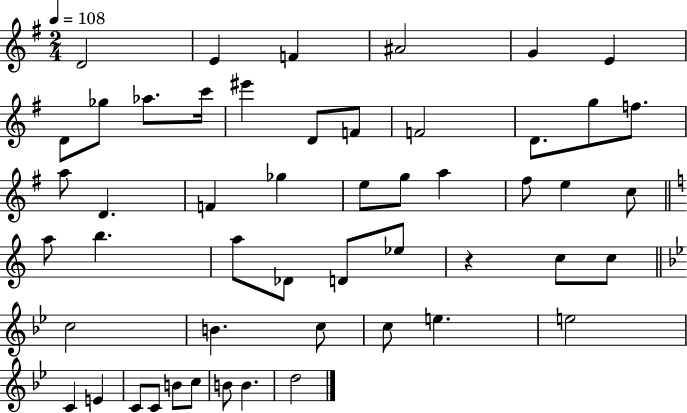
{
  \clef treble
  \numericTimeSignature
  \time 2/4
  \key g \major
  \tempo 4 = 108
  d'2 | e'4 f'4 | ais'2 | g'4 e'4 | \break d'8 ges''8 aes''8. c'''16 | eis'''4 d'8 f'8 | f'2 | d'8. g''8 f''8. | \break a''8 d'4. | f'4 ges''4 | e''8 g''8 a''4 | fis''8 e''4 c''8 | \break \bar "||" \break \key c \major a''8 b''4. | a''8 des'8 d'8 ees''8 | r4 c''8 c''8 | \bar "||" \break \key bes \major c''2 | b'4. c''8 | c''8 e''4. | e''2 | \break c'4 e'4 | c'8 c'8 b'8 c''8 | b'8 b'4. | d''2 | \break \bar "|."
}